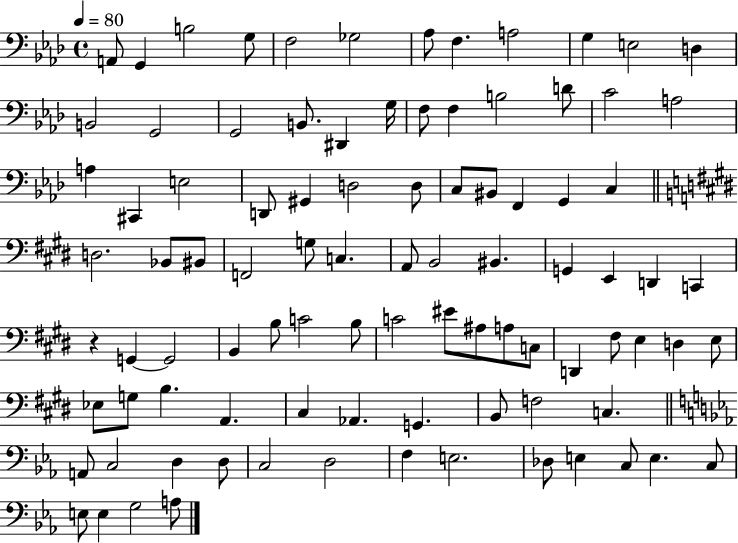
X:1
T:
M:C
L:1/8
Q:1/4=80
K:Ab clef=bass
=A,, G,,2 =B,4 G, | F,4 _G,4 | A, F,3 =A,4 | G,2 =E,4 =D,2 |
=B,,4 G,,4 | G,,4 =B,,3/2 ^D,,2 G,/2 | F, F,2 =B,4 =D | C4 =A,4 |
=A,2 ^C,,2 =E,4 | =D,, ^G,,2 =D,4 =D, | C, ^B,, F,,2 G,,2 C,2 ||
K:E clef=bass
=D,6 _B,, ^B,, | =F,,4 =G, =C,3 | A,, B,,4 ^B,,3 | =G,,2 E,,2 =D,,2 =C,,2 |
z2 =G,,2- =G,,4 | B,,2 B, =C4 B, | =C4 ^E ^A, =A, =C, | =D,,2 F, E,2 =D,2 E, |
_E, =G, B,3 A,,3 | C,2 _A,,3 =G,,3 | B,, =F,4 =C,3 ||
K:Cm clef=bass
=A,, C,4 D,2 D, | C,4 D,4 | F,2 =E,6 | _D, =E,2 C, =E,3 C, |
=E, =E,2 G,4 =A, |]